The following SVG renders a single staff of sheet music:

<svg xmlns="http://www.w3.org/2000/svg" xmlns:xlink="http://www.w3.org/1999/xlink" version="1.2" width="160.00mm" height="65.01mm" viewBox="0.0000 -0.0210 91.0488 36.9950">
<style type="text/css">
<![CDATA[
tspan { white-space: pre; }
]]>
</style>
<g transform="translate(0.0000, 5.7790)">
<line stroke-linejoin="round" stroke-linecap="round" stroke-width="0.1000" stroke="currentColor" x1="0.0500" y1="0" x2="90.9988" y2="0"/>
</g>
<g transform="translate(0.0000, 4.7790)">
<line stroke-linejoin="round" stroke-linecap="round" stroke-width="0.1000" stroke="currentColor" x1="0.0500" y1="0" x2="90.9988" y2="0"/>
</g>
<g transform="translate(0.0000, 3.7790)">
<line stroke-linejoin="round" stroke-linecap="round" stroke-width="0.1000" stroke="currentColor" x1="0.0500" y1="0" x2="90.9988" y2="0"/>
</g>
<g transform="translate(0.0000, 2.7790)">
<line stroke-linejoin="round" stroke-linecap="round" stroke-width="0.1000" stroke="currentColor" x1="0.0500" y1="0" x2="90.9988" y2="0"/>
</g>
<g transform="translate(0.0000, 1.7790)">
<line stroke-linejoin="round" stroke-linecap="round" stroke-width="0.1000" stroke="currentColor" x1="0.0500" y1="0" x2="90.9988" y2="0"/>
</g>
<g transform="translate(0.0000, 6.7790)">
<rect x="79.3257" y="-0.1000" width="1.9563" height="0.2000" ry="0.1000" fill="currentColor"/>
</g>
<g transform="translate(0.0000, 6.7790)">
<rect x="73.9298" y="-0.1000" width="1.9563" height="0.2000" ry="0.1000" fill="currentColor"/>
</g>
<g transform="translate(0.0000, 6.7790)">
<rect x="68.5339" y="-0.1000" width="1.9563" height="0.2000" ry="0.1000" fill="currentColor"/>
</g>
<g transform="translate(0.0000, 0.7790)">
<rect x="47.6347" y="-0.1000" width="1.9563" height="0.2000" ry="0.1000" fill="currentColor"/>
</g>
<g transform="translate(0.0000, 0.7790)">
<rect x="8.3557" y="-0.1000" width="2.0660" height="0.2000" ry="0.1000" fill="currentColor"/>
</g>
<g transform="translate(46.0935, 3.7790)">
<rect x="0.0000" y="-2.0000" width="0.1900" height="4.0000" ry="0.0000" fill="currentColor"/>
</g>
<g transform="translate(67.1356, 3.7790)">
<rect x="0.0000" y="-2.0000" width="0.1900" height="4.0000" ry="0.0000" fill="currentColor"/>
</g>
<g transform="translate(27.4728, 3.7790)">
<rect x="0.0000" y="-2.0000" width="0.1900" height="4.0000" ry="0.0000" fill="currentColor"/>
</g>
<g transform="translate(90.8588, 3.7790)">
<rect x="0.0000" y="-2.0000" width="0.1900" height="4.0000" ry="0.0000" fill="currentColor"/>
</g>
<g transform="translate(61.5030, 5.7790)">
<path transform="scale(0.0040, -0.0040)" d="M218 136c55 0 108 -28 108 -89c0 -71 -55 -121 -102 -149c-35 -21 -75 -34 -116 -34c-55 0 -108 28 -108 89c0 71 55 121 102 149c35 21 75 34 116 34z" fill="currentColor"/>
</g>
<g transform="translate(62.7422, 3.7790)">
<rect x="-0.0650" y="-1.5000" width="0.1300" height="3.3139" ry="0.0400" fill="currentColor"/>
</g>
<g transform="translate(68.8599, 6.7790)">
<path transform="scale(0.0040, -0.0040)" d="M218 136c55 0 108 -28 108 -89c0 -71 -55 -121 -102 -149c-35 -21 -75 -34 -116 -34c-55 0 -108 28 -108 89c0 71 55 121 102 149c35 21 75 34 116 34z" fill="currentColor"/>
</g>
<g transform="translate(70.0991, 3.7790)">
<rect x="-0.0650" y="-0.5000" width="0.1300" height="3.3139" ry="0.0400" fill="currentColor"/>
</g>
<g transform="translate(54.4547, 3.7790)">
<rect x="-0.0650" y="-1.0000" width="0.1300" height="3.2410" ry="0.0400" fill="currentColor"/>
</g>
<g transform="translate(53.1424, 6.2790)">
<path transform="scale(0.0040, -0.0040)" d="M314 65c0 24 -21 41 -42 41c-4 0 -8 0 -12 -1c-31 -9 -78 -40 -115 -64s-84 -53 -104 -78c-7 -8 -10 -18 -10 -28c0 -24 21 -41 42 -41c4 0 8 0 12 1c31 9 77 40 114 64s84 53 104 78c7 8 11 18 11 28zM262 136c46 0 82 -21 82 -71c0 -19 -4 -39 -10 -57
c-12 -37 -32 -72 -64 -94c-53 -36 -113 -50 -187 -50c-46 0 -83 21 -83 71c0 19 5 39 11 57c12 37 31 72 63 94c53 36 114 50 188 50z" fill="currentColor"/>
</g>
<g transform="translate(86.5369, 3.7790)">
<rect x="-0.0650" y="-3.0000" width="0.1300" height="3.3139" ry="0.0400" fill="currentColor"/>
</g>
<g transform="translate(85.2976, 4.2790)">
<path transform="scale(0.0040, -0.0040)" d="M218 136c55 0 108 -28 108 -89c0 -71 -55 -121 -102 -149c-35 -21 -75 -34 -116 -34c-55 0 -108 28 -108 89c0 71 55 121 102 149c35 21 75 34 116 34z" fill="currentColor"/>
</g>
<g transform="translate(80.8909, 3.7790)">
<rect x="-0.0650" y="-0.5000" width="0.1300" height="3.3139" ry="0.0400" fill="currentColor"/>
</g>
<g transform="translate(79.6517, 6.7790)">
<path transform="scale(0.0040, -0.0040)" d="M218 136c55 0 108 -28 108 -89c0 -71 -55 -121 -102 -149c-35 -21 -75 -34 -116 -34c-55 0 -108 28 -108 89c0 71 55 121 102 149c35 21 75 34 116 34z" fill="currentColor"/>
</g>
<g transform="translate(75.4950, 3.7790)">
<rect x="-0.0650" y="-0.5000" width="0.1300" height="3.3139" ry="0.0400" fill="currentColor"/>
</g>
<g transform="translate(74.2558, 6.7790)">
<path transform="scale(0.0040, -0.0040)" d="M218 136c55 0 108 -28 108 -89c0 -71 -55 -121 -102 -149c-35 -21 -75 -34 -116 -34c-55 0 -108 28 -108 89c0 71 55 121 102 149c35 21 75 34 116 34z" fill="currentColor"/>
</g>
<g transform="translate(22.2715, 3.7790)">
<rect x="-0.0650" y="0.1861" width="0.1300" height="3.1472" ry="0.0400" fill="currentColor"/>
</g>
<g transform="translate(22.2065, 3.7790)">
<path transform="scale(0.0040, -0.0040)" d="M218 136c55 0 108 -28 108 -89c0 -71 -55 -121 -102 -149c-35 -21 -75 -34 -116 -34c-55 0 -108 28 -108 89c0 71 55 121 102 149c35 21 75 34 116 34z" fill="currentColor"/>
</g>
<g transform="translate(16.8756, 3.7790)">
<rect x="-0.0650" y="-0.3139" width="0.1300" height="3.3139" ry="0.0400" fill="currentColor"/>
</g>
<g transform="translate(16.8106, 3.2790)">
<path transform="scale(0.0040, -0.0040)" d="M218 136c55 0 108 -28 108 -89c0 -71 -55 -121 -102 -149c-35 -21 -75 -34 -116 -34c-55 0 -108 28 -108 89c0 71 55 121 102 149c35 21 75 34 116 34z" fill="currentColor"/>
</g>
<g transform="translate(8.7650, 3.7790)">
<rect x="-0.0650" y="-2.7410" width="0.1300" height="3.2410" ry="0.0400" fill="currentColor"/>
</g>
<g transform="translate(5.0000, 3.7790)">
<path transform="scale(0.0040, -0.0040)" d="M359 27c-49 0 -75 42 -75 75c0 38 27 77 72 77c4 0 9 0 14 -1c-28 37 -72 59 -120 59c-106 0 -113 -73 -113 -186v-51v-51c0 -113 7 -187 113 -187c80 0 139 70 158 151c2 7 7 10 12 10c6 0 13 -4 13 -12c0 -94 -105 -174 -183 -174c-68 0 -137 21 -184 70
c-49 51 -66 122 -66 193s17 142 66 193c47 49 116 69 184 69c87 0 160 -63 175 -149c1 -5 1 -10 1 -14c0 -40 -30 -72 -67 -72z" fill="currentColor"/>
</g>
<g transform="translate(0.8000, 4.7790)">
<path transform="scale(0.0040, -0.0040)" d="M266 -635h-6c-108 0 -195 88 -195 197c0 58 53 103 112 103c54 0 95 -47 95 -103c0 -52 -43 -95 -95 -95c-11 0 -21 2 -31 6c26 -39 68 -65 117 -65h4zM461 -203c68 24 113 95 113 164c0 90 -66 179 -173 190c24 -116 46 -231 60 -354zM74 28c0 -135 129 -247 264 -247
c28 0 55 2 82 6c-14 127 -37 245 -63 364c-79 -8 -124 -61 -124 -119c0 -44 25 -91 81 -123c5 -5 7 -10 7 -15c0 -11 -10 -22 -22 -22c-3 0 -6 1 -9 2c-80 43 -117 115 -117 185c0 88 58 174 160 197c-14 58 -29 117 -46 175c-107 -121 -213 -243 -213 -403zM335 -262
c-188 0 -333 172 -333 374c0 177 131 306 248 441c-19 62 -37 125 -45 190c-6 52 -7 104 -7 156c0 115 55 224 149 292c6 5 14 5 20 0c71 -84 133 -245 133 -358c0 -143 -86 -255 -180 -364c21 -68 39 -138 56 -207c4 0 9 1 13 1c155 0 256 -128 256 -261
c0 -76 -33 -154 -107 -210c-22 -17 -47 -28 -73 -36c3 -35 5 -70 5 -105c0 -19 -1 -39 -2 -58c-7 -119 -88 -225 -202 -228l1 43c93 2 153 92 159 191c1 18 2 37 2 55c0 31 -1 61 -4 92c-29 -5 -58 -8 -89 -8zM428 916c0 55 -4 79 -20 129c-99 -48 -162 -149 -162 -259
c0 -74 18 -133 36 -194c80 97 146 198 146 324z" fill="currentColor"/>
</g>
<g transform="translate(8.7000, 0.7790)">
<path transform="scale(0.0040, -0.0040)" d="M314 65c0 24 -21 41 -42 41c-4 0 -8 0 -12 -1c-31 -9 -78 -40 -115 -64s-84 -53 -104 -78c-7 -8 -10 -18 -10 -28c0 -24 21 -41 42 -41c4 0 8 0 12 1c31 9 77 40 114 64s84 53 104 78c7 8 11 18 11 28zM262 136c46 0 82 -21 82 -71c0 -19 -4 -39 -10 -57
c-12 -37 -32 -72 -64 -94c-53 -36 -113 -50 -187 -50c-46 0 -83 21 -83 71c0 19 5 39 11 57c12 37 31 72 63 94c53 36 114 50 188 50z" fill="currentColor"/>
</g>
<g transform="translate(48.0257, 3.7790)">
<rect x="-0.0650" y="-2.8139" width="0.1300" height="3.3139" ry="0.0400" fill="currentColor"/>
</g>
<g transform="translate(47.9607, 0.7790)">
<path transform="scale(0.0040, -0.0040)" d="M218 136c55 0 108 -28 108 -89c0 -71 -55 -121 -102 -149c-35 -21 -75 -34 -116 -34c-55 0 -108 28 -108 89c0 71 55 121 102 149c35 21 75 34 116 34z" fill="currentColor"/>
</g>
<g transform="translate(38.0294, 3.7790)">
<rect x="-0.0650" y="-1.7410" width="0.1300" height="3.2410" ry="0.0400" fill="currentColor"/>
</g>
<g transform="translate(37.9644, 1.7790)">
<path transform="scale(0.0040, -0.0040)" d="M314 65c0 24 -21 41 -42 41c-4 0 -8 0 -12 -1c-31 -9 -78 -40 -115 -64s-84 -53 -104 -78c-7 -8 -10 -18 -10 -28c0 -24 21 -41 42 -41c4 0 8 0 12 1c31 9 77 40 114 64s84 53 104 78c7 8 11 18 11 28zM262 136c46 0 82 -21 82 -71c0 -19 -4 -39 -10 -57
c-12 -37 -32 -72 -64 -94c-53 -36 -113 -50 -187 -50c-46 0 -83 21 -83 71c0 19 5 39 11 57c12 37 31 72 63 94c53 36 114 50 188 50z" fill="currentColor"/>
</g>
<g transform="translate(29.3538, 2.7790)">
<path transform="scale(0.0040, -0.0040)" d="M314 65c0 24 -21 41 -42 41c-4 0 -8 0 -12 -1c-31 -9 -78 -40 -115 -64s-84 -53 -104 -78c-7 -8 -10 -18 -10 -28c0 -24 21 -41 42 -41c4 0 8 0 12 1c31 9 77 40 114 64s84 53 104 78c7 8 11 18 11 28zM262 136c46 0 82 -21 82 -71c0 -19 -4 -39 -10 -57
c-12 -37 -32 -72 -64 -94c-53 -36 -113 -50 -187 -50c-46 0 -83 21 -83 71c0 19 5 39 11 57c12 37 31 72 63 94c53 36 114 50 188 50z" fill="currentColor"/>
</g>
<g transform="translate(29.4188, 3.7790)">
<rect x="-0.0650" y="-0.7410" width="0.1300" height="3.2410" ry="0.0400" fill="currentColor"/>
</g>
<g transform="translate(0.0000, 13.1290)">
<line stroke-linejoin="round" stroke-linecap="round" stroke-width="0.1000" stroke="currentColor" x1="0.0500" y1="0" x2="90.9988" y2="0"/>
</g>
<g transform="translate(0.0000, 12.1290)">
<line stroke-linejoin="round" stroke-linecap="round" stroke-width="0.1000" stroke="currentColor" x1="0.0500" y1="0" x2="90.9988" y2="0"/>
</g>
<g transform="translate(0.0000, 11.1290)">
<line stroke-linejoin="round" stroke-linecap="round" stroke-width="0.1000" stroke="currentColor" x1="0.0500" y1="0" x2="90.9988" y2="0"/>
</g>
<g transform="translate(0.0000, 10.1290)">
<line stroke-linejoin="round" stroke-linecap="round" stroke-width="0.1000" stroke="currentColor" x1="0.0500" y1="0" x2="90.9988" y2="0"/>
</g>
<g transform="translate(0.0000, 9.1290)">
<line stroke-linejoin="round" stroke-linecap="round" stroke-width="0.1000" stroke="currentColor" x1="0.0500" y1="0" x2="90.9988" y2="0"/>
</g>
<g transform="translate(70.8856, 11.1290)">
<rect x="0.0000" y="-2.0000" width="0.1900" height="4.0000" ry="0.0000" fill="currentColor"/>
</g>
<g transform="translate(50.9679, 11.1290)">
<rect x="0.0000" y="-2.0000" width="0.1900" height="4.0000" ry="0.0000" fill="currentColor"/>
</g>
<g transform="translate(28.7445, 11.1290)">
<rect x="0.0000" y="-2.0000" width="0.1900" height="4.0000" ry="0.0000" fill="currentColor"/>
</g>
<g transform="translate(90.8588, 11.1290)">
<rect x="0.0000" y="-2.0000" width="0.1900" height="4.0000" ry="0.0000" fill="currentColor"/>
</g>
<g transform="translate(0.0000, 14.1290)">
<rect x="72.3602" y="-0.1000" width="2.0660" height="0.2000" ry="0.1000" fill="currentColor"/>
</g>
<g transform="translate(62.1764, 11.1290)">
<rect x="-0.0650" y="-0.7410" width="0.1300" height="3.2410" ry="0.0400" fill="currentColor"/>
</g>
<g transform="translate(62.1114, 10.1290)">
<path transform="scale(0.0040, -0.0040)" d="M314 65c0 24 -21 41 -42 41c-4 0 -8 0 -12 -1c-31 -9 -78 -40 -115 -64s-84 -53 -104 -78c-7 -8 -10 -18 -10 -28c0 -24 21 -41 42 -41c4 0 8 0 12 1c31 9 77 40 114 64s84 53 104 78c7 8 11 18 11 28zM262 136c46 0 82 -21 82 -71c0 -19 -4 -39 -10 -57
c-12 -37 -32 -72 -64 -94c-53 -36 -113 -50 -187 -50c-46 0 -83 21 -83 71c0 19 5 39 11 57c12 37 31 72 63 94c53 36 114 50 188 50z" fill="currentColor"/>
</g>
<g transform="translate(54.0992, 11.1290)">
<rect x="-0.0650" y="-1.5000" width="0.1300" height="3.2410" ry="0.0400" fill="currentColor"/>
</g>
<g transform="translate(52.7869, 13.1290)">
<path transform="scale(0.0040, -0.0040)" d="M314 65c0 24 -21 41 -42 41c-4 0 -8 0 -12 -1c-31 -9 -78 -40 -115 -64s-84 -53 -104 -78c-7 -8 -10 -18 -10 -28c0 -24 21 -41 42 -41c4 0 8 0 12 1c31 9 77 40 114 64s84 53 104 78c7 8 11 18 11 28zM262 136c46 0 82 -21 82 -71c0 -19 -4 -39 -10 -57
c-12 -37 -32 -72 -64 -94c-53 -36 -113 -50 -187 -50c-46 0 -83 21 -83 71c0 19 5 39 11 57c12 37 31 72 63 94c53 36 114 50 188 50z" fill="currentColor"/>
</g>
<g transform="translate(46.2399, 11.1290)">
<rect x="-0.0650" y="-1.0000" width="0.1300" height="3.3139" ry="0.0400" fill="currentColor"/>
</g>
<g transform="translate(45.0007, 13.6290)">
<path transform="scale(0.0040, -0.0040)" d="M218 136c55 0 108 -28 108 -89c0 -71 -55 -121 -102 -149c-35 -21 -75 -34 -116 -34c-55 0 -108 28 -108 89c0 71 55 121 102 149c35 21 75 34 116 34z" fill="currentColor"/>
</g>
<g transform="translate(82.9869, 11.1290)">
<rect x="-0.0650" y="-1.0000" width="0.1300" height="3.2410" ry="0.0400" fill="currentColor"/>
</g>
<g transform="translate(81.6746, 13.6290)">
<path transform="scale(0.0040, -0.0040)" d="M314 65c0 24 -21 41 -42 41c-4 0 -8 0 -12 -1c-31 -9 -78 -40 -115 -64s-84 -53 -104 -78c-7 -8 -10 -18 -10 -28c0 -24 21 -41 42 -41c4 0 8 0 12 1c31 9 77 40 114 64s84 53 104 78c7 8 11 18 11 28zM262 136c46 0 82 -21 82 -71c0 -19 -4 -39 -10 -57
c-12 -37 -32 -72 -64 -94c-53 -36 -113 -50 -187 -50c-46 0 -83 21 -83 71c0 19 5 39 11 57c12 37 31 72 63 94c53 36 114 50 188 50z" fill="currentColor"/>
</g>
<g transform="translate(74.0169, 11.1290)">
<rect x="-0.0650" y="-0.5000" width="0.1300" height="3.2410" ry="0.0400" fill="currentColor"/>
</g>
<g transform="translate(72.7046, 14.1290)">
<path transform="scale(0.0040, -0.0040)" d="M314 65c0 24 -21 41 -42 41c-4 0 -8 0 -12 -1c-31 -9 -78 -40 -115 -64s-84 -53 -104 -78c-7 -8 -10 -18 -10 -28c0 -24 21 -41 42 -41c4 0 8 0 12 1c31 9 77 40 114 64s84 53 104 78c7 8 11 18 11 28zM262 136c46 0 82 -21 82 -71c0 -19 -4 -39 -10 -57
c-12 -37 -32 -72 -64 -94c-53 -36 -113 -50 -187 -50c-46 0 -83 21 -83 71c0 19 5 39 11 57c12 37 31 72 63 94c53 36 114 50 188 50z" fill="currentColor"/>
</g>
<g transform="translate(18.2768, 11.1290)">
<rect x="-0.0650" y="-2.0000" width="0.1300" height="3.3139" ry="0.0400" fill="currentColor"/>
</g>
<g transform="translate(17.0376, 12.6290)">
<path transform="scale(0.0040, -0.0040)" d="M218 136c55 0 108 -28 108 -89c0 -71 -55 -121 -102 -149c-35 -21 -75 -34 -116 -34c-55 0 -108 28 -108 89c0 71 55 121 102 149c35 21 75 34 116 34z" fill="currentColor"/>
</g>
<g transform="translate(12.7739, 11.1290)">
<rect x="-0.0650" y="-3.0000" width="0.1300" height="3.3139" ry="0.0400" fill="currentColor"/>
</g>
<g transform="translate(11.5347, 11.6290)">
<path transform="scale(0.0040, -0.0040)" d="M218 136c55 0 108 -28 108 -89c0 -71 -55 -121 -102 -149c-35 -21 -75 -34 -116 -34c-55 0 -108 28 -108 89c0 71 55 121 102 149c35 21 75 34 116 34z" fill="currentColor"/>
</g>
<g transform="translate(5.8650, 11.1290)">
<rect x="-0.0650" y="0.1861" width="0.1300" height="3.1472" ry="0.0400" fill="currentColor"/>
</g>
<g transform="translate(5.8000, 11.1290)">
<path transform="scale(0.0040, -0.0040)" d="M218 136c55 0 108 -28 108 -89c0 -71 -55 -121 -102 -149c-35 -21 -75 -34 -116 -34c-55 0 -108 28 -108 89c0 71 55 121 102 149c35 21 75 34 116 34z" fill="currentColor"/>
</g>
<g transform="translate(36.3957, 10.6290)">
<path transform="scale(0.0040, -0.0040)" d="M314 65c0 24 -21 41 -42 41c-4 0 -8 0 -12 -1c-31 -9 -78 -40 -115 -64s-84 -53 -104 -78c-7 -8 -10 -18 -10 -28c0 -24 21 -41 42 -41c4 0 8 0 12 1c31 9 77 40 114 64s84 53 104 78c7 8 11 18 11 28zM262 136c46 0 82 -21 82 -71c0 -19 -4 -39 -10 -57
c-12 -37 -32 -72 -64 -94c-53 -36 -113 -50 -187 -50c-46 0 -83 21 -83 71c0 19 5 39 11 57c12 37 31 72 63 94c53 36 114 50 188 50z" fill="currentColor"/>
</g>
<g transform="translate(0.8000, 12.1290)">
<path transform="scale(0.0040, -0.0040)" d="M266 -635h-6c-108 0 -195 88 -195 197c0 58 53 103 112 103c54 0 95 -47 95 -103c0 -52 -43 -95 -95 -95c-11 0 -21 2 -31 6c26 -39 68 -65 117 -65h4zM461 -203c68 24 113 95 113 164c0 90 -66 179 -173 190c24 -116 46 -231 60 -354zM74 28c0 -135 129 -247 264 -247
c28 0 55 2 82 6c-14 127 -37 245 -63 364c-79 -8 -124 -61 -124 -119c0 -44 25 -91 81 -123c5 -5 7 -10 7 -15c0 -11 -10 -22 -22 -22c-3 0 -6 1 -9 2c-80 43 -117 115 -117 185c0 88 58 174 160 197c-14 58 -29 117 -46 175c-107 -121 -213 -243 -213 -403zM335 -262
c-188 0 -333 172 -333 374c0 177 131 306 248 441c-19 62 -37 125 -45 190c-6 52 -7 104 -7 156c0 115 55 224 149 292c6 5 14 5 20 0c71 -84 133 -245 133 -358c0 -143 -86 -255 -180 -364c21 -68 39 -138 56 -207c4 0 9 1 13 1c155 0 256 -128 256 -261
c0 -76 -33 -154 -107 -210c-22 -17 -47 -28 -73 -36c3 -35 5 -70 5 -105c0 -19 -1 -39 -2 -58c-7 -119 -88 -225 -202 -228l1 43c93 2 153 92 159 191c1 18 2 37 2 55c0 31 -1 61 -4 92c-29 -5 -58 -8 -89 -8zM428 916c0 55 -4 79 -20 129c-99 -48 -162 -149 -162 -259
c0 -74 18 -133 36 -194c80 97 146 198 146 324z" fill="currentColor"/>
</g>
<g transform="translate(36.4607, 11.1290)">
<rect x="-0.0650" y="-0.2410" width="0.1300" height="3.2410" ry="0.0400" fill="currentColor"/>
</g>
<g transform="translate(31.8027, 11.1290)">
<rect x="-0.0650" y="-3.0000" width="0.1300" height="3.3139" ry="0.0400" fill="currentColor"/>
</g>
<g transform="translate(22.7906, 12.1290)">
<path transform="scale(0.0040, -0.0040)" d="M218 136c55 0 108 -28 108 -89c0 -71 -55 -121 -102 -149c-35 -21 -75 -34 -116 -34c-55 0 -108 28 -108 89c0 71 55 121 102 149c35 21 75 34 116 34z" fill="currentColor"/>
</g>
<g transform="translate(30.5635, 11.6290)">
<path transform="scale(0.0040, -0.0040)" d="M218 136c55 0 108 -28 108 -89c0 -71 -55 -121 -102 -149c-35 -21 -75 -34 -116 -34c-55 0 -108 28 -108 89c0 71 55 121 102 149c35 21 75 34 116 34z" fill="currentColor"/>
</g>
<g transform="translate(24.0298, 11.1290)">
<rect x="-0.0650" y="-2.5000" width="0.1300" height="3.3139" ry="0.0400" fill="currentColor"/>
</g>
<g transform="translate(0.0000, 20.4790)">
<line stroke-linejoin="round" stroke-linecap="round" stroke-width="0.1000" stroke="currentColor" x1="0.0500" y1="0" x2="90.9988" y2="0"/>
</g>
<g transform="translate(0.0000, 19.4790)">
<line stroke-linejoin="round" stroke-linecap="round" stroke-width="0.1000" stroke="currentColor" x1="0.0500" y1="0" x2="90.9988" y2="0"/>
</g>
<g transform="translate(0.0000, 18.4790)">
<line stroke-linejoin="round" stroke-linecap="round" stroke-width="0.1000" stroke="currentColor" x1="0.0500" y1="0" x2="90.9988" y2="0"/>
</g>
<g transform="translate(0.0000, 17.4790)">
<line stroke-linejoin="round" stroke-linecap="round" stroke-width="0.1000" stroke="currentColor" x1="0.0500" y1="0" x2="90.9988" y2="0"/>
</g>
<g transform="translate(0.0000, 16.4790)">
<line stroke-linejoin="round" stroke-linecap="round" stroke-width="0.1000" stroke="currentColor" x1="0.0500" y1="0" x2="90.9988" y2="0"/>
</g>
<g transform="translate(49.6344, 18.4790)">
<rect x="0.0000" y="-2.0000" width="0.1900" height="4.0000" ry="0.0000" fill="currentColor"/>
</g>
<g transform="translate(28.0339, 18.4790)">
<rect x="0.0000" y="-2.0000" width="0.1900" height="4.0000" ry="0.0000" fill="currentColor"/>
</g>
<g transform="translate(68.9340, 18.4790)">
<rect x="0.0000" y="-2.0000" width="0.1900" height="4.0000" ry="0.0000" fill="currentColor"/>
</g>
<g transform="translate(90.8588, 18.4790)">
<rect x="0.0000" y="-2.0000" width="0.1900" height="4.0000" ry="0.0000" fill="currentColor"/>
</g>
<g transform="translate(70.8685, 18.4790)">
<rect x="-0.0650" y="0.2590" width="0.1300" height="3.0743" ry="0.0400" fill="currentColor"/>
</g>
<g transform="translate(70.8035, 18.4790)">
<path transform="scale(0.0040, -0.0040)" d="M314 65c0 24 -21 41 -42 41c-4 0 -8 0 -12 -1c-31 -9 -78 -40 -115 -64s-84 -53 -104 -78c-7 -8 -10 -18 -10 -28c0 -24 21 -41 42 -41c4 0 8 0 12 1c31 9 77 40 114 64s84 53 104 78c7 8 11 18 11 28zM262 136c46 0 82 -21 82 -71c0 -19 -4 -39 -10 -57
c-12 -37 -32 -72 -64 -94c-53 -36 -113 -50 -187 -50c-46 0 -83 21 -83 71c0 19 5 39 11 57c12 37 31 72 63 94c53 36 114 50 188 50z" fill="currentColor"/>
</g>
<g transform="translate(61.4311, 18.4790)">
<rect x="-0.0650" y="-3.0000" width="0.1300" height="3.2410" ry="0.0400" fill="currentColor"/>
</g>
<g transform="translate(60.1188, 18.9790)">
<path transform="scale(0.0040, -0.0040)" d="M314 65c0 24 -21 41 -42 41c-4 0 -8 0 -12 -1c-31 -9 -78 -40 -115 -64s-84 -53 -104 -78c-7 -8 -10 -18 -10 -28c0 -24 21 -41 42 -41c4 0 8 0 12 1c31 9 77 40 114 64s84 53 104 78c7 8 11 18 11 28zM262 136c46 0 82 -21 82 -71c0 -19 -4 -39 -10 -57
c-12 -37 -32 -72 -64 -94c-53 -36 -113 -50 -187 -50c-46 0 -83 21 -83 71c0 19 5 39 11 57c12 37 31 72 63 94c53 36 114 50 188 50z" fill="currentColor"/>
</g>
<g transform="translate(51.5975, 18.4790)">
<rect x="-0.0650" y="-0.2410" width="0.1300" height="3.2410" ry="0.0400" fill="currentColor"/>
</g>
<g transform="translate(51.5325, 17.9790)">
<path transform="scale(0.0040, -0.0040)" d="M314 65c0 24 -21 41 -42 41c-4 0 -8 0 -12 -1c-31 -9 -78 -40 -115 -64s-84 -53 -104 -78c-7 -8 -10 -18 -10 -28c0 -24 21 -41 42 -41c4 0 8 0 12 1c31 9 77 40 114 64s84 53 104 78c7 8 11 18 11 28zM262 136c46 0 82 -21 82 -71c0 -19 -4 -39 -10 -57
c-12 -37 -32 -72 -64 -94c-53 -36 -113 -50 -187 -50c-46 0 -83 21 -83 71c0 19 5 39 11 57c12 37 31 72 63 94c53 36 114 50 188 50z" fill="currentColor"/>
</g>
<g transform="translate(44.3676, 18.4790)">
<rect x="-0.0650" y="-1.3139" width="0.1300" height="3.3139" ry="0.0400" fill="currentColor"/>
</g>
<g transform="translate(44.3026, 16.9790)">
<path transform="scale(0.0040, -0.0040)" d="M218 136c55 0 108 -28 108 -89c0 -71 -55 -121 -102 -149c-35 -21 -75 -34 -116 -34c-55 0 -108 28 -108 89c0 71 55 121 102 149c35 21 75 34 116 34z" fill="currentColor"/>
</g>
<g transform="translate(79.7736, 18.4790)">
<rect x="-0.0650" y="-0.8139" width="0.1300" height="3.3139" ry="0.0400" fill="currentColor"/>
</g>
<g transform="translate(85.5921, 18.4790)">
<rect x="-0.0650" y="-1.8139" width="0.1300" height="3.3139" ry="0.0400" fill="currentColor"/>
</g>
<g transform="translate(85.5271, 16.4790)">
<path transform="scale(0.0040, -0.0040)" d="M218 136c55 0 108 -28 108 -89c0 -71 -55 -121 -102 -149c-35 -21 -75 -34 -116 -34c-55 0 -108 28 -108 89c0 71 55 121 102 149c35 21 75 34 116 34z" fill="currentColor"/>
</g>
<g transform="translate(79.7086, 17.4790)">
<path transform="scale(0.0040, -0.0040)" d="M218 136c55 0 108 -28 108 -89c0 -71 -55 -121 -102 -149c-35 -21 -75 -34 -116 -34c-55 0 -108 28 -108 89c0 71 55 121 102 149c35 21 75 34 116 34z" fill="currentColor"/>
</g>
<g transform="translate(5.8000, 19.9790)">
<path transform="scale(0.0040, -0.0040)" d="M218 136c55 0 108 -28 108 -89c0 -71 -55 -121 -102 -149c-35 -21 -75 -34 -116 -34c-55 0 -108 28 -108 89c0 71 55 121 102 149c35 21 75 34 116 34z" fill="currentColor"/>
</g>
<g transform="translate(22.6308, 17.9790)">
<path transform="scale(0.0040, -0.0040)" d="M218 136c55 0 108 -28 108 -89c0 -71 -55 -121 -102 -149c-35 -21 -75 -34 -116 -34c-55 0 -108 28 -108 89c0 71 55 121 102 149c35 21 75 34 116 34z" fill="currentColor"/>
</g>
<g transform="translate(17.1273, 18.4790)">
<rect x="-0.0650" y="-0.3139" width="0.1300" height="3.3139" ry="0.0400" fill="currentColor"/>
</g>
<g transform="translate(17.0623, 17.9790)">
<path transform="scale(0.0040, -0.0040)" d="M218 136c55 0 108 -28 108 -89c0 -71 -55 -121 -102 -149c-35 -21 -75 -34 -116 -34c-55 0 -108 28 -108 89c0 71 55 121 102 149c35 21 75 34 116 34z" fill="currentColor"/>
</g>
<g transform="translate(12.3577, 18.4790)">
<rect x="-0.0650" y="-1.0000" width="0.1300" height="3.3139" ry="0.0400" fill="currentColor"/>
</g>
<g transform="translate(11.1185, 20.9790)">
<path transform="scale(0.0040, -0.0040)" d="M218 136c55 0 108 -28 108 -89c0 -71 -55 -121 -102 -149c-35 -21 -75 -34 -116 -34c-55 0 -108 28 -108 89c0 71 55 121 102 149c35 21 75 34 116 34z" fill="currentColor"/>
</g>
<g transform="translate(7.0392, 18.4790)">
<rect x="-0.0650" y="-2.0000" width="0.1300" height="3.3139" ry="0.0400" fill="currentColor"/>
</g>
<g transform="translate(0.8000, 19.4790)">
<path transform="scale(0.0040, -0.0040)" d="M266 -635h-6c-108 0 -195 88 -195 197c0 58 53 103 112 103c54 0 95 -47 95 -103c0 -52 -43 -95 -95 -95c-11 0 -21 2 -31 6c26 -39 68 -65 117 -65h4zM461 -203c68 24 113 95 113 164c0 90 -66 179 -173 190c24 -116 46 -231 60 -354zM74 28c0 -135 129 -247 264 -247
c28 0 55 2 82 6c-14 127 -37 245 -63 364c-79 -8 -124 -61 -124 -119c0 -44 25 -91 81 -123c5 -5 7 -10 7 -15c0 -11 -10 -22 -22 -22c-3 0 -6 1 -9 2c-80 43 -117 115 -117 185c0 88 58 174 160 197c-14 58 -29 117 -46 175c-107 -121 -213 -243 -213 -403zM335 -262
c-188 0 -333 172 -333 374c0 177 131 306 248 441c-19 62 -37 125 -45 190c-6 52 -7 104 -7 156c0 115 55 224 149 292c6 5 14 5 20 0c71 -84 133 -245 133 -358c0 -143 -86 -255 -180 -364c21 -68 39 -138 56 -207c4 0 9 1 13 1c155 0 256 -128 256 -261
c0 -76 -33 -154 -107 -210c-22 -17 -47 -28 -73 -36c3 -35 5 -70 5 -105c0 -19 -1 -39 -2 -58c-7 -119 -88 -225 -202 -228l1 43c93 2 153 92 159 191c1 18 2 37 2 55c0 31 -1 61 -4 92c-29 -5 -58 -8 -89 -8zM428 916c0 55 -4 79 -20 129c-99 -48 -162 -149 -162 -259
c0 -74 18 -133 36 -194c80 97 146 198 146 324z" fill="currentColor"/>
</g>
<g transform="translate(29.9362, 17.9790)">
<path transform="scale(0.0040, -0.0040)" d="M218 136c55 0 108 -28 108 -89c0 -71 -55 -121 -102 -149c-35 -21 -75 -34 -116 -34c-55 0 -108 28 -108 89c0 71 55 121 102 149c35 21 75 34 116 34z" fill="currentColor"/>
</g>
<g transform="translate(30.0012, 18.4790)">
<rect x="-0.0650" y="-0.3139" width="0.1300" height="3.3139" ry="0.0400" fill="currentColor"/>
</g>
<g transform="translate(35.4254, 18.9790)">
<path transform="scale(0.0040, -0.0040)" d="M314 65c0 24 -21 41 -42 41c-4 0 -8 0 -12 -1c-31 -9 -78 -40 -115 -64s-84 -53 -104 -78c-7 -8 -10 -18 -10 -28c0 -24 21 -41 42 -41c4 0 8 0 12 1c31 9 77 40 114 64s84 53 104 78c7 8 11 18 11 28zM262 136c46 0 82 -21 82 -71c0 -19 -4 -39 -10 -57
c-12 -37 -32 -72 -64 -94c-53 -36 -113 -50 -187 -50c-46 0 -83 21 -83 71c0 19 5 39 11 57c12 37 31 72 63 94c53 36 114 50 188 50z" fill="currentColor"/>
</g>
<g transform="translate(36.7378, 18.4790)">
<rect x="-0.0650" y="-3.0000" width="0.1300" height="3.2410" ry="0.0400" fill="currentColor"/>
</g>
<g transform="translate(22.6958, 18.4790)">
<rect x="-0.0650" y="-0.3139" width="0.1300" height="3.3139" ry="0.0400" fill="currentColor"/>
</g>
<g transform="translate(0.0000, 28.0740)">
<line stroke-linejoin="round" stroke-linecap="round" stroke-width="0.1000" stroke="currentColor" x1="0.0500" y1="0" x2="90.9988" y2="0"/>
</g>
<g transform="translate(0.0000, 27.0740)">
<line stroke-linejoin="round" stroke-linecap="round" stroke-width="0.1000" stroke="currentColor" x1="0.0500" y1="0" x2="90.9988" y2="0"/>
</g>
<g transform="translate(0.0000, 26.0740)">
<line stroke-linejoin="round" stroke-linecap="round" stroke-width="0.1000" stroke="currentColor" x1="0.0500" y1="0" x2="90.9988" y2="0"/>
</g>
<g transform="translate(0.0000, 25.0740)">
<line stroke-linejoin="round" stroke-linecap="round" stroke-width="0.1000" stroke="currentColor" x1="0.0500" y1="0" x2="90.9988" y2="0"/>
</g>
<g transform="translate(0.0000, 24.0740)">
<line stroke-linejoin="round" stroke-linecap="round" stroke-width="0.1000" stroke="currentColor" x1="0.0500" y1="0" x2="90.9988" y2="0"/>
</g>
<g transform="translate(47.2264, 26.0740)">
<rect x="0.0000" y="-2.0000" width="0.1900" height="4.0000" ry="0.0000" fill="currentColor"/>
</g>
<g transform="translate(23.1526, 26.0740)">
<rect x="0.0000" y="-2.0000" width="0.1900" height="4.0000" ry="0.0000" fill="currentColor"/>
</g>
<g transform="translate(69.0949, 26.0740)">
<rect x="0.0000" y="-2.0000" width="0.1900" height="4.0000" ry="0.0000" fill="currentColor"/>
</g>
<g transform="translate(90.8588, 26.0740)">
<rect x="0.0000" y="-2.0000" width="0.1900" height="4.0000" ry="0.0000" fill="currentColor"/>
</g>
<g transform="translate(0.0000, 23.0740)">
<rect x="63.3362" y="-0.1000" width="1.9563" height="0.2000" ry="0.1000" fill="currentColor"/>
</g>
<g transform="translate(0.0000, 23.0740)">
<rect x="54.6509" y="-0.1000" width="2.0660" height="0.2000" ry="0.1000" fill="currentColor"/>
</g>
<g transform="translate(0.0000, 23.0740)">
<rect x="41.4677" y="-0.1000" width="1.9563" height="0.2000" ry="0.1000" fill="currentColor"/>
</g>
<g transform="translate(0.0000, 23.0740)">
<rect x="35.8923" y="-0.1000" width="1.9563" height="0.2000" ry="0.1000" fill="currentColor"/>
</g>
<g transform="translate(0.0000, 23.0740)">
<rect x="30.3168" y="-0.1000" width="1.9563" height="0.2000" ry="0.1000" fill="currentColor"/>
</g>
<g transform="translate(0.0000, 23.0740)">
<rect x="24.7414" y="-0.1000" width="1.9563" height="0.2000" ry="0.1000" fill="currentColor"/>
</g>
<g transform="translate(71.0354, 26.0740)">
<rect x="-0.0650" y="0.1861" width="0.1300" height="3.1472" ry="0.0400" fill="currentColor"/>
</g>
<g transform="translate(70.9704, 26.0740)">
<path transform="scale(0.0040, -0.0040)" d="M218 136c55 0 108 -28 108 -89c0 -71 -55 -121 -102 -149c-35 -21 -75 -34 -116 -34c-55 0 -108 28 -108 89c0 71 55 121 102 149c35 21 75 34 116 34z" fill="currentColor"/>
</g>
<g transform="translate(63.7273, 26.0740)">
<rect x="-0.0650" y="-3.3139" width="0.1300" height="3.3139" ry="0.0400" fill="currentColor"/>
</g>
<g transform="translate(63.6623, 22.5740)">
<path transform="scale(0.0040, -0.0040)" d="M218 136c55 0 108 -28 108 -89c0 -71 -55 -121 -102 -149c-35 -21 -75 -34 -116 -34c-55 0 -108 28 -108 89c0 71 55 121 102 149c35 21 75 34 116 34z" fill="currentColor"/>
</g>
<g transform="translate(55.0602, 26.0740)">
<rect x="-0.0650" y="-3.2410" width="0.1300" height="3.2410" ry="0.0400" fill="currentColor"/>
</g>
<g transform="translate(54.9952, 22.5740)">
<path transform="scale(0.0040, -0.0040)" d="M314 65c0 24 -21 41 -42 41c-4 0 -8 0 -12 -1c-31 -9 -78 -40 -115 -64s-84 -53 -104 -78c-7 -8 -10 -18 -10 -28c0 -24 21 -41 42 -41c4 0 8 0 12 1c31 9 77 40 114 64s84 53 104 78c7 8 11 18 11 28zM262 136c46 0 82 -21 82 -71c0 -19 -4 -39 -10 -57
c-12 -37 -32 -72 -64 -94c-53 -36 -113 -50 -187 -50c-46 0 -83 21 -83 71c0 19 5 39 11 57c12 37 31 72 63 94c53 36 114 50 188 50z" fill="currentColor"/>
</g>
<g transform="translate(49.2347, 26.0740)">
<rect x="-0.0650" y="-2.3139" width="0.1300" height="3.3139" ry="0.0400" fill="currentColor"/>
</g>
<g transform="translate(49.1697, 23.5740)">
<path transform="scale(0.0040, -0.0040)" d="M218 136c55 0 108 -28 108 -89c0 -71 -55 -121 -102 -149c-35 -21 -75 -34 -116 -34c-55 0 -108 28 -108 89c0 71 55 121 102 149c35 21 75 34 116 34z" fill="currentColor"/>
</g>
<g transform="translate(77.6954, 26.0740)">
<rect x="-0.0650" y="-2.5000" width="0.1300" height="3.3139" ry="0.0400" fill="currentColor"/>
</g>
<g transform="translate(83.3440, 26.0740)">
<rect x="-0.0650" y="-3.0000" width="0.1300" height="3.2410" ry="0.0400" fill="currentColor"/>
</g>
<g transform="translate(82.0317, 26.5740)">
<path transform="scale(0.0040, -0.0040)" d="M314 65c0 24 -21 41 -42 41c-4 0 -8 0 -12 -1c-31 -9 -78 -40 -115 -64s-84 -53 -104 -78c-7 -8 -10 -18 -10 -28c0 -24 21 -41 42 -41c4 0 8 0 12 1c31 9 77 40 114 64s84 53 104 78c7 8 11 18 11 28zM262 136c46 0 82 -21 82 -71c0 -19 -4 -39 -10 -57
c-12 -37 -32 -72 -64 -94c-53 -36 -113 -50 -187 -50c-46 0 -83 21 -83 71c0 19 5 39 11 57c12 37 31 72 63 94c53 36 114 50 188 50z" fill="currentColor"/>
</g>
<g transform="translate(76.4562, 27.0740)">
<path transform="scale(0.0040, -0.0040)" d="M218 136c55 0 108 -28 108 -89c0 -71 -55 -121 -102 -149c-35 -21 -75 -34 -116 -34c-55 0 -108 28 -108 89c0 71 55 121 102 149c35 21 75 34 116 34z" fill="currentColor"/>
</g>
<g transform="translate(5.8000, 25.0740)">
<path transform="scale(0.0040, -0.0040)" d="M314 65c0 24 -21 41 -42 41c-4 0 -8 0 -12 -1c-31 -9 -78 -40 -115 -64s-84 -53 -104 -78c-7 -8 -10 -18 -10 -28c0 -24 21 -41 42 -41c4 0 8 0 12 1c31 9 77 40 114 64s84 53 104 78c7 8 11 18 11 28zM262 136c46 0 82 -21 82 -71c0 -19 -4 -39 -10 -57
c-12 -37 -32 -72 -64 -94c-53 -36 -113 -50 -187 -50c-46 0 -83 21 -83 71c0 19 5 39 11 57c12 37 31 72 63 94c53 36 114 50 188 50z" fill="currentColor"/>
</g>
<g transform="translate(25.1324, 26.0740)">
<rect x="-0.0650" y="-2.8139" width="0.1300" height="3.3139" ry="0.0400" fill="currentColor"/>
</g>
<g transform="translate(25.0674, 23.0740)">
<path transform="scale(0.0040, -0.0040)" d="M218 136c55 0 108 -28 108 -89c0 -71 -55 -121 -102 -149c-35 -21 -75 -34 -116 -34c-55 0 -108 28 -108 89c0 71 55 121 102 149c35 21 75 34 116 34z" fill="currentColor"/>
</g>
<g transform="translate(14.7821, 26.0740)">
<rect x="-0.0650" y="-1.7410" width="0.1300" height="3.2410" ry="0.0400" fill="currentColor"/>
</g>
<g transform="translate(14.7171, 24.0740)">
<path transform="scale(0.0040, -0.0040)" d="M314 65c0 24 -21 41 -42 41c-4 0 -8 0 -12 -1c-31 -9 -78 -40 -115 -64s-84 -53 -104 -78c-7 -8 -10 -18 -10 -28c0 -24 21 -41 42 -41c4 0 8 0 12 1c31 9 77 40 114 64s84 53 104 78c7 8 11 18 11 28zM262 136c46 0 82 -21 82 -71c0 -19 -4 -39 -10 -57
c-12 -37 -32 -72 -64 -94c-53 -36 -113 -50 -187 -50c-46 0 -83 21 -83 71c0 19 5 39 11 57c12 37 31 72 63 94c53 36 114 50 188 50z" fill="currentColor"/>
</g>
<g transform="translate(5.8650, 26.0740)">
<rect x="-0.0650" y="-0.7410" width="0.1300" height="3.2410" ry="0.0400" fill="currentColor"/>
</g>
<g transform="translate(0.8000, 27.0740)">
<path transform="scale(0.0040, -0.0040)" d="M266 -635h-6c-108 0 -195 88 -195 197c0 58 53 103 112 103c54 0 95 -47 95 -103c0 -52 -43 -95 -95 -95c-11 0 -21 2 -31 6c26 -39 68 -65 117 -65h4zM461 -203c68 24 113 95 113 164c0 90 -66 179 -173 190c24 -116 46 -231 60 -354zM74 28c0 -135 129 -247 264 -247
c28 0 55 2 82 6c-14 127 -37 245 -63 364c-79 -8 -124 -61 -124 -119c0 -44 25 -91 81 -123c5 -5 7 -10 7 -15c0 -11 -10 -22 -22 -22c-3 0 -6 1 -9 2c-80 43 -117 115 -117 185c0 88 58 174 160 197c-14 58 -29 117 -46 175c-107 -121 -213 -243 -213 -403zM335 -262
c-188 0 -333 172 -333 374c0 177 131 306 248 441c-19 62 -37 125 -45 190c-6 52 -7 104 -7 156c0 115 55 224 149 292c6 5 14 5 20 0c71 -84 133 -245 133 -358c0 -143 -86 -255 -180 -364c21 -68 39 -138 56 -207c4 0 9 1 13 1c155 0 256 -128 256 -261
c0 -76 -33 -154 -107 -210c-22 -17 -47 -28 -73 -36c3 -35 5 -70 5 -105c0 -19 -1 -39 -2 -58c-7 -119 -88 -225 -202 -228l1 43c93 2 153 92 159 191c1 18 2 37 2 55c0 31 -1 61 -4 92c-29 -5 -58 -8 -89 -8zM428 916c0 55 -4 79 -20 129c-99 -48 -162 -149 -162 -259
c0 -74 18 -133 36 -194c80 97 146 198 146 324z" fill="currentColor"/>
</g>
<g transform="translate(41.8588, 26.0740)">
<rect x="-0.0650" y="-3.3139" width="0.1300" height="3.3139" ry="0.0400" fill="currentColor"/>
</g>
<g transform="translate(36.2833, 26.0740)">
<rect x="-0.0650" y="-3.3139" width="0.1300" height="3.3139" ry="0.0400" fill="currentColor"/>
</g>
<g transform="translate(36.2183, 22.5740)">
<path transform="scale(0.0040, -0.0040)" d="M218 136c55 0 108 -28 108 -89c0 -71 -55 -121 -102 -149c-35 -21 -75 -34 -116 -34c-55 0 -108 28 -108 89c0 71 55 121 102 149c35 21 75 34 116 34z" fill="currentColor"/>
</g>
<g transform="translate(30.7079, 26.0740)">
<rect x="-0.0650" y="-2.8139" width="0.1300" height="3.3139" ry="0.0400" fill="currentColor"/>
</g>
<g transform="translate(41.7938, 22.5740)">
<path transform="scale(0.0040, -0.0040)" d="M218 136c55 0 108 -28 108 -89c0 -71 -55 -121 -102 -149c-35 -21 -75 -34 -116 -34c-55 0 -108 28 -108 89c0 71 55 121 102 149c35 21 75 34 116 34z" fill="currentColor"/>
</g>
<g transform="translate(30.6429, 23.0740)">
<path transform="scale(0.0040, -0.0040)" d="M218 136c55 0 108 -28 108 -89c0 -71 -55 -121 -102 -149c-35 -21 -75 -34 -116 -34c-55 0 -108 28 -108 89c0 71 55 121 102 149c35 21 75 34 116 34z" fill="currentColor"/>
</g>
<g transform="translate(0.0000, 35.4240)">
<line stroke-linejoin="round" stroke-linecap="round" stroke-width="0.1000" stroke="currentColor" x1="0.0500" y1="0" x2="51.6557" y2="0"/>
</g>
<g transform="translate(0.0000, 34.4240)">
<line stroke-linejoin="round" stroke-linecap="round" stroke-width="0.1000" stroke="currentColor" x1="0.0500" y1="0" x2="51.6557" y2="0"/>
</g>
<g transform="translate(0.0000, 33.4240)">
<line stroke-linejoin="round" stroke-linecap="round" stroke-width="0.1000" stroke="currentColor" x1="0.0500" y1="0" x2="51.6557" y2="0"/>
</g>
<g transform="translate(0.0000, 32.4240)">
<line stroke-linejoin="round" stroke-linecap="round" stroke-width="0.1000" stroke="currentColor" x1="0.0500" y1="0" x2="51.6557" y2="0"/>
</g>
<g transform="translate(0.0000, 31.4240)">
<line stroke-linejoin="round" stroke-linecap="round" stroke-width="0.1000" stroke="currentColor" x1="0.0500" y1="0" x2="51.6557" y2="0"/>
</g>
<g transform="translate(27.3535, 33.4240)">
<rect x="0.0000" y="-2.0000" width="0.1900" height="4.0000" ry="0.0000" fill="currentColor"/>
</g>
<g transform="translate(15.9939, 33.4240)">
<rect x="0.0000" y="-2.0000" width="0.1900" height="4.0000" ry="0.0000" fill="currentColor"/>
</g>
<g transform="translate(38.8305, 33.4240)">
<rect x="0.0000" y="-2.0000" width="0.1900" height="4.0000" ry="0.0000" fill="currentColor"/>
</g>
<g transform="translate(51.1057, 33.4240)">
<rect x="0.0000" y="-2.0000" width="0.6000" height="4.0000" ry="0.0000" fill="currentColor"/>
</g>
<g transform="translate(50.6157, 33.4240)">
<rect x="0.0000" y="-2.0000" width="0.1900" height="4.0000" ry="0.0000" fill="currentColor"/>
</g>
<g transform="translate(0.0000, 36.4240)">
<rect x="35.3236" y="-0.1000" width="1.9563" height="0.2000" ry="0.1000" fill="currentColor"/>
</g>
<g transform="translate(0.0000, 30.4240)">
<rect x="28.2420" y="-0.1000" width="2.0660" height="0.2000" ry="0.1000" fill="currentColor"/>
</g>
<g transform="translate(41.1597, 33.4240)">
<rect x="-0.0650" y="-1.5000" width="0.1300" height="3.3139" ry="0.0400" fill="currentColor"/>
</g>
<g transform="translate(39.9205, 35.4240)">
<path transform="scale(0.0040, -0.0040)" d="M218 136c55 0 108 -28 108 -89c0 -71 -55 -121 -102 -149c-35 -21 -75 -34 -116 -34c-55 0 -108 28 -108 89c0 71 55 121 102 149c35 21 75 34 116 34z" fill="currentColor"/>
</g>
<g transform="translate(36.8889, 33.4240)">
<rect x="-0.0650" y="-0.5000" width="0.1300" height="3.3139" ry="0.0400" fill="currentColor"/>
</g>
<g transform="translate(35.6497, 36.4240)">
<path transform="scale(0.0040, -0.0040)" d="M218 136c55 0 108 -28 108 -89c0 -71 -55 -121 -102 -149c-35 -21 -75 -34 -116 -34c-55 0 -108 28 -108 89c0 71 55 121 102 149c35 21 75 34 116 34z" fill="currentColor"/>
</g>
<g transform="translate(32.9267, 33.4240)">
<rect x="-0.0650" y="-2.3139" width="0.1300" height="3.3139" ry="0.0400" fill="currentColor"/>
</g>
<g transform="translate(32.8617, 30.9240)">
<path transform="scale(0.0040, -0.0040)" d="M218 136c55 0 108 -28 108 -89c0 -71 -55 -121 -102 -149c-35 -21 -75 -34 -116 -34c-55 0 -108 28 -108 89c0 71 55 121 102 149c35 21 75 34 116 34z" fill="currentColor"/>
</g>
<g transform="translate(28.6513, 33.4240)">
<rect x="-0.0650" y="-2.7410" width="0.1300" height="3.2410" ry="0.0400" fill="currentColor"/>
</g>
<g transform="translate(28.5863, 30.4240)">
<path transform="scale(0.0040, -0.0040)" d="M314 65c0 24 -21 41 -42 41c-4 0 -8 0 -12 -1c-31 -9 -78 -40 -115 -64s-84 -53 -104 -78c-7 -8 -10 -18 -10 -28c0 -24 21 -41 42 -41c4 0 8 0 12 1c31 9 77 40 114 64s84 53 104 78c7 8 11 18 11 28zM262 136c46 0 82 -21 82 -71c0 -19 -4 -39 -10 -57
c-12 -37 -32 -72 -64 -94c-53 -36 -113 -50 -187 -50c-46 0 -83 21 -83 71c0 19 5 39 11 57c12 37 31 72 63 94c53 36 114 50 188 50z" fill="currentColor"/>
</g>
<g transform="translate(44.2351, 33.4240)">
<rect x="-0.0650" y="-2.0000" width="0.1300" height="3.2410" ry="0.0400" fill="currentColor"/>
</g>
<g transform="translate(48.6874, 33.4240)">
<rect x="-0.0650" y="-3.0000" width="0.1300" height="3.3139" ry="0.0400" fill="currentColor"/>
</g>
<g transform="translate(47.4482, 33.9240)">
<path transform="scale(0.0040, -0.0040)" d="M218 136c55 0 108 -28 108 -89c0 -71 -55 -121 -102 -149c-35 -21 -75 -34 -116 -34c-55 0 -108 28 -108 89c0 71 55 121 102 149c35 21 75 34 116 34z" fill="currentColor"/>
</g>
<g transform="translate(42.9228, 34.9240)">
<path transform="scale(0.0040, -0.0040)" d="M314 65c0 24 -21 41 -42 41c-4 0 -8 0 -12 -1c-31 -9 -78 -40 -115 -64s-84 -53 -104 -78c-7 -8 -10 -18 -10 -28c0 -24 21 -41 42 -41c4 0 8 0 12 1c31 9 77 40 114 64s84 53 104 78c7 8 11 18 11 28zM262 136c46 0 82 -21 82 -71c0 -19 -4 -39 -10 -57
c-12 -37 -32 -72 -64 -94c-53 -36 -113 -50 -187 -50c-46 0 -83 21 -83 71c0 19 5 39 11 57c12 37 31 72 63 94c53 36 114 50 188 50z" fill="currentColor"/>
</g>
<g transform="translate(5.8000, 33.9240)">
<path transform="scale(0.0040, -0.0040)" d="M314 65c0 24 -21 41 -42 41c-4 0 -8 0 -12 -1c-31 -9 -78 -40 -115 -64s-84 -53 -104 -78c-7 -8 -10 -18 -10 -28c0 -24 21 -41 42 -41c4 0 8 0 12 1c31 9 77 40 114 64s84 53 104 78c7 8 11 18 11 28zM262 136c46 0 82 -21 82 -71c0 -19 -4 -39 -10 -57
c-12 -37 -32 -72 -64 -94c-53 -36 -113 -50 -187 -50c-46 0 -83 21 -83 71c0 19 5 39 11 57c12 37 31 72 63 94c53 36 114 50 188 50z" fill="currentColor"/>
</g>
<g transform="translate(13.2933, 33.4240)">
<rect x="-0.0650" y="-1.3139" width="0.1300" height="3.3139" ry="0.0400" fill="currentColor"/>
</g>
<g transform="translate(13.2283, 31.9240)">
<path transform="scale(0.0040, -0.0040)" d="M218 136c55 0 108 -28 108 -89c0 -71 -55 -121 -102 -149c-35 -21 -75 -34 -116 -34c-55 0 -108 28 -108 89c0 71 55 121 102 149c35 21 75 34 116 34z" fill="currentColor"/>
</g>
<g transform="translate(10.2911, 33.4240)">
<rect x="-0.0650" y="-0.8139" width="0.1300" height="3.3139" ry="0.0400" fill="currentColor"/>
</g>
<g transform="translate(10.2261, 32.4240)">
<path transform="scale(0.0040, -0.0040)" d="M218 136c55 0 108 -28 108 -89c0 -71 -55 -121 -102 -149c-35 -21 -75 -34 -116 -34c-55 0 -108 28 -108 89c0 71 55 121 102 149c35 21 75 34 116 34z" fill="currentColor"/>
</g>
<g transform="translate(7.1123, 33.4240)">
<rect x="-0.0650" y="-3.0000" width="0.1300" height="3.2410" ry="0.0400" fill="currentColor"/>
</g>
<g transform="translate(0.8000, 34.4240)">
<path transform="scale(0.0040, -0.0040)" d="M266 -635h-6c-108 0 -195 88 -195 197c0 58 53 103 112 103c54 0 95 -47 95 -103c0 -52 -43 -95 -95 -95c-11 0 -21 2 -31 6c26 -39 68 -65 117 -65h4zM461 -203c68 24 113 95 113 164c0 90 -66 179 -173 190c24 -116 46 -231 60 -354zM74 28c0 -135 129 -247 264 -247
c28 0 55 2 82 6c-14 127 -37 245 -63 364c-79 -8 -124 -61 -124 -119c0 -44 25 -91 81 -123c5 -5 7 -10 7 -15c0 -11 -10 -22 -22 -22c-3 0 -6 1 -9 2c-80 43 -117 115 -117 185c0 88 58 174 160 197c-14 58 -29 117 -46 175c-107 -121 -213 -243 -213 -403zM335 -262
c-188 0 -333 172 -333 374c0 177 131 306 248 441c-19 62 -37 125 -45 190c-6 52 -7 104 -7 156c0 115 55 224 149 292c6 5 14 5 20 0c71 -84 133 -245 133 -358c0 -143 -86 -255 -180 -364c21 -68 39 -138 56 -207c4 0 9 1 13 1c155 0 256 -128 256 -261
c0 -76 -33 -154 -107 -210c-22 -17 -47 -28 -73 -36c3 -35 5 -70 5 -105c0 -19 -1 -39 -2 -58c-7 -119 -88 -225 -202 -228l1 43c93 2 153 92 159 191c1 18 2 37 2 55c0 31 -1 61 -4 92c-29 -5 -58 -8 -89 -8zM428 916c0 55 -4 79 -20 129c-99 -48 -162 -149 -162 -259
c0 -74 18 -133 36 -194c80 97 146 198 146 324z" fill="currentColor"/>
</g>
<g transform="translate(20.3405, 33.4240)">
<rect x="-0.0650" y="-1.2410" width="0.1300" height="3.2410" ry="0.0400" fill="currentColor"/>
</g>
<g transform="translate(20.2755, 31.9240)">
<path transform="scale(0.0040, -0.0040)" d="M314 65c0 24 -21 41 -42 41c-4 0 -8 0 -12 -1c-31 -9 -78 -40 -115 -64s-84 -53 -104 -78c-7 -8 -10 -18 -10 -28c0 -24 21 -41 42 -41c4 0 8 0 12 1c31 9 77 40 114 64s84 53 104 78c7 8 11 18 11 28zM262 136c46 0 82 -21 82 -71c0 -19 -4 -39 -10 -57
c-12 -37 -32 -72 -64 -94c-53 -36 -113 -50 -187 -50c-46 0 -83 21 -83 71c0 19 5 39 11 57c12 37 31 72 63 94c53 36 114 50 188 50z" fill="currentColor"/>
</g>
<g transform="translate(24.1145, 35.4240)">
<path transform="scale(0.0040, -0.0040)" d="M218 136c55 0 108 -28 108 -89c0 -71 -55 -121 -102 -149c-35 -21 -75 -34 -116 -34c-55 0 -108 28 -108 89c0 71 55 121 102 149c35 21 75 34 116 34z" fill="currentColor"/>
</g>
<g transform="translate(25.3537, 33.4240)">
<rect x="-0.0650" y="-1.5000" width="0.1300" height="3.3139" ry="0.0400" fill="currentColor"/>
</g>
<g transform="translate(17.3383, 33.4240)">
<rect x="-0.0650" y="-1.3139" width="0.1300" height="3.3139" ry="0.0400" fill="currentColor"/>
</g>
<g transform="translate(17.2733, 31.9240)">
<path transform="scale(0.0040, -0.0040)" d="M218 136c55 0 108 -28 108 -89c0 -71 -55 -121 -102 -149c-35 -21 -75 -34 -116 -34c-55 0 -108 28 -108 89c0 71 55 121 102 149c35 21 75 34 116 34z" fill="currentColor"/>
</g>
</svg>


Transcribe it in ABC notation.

X:1
T:
M:C
L:1/8
K:C
a4 c2 B2 | d4 f4 | a2 D4 E2 | C2 C2 C2 A2 |
B2 A2 F2 G2 | A2 c4 D2 | E4 d4 | C4 D4 |
F2 D2 c2 c2 | c2 A4 e2 | c4 A4 | B4 d2 f2 |
d4 f4 | a2 a2 b2 b2 | g2 b4 b2 | B2 G2 A4 |
A4 d2 e2 | e2 e4 E2 | a4 g2 C2 | E2 F4 A2 |]